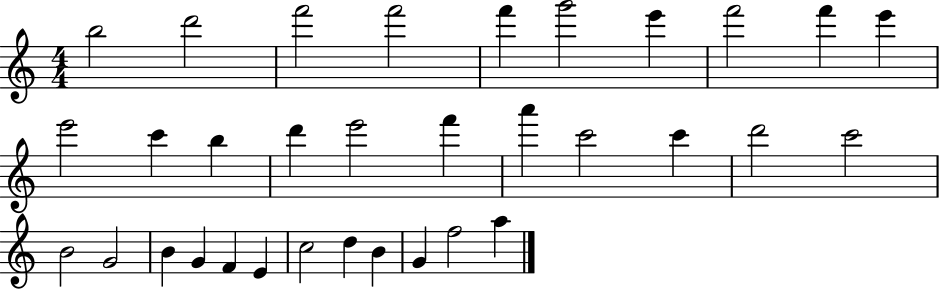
B5/h D6/h F6/h F6/h F6/q G6/h E6/q F6/h F6/q E6/q E6/h C6/q B5/q D6/q E6/h F6/q A6/q C6/h C6/q D6/h C6/h B4/h G4/h B4/q G4/q F4/q E4/q C5/h D5/q B4/q G4/q F5/h A5/q